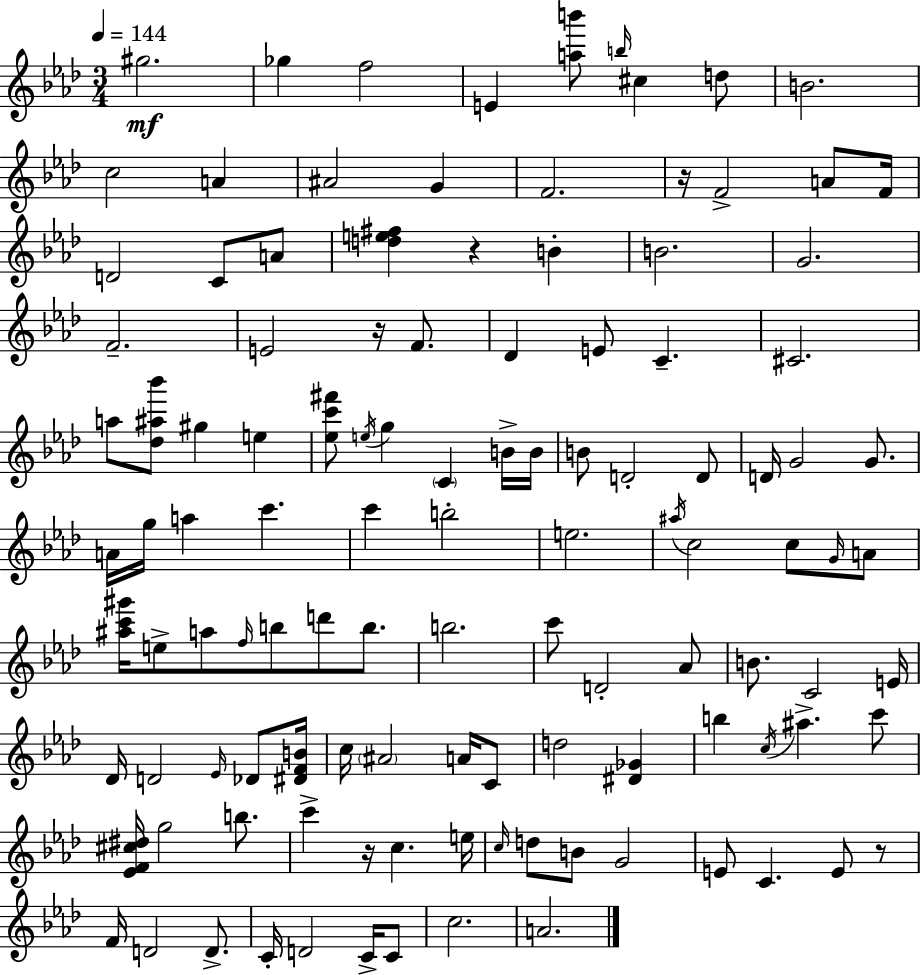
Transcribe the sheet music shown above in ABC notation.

X:1
T:
M:3/4
L:1/8
Q:1/4=144
K:Fm
!mf!^g6 | _g2 f4 | =E2 [=a=b'] {=b/2} ^c2 =d | =B6 |
c4 =A2 | ^A4 G2 | F6 | z/2 !accent!F4 =A F/2 |
=D4 C =A | [=d=e^f]2 z2 .=B2 | =B6 | G6 |
!tenuto!F6 | =E4 z/2 F3/2 | D2 =E !tenuto!C3 | ^C6 |
=a [d^ab'] ^g2 =e2 | [ec'^f'] {/=e/2} g2 C2 !accent!=B/2 =B/2 | =B .=D4 =D | =D/2 G4 G3/2 |
=A/2 g/2 =a2 c'3 | c'2 .=b4 | =e6 | {/^a/2} c4 c {G/2} =A |
[^ac'^g']/2 !accent!=e =a {f/2} =b =d' =b3/2 | =b6 | c' .=D4 A | =B3/2 C4 =E/2 |
D/2 =D4 {E/2} _D [^DF=B]/2 | c/2 ^A4 =A/2 C | =d4 [^D_G]2 | =b2 {/c/2} !accent!^a3 c' |
[EF^c^d]/2 g4 =b3/2 | !accent!c'2 z/2 c3 =e/2 | {c/2} =d =B G4 | =E C3 =E z |
F/2 =D4 !accent!=D3/2 | .C/2 =D4 !accent!C/2 C | c6 | =A6 |]